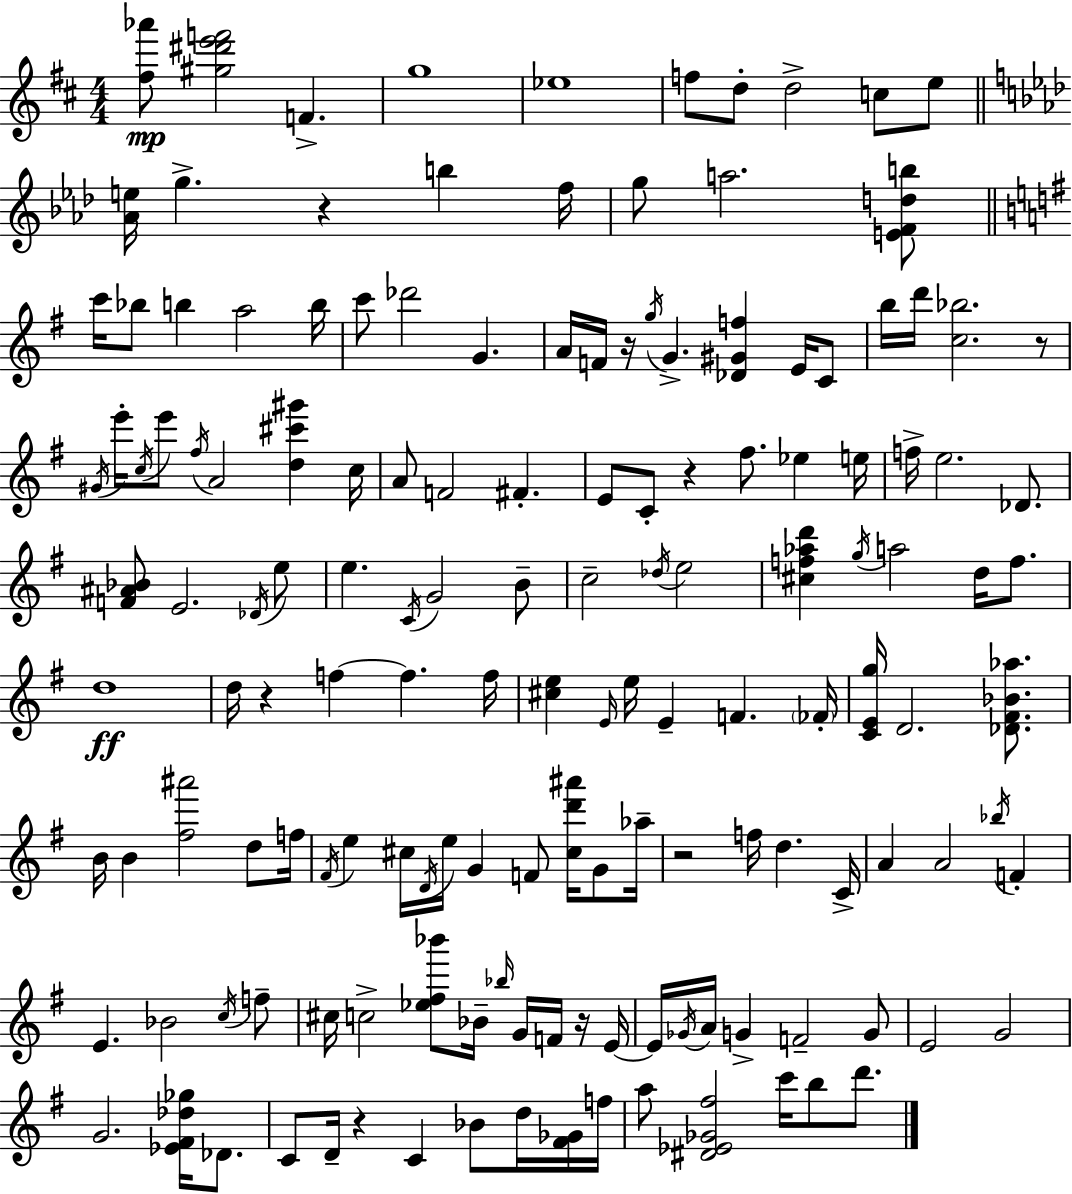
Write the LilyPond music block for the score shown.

{
  \clef treble
  \numericTimeSignature
  \time 4/4
  \key d \major
  <fis'' aes'''>8\mp <gis'' dis''' e''' f'''>2 f'4.-> | g''1 | ees''1 | f''8 d''8-. d''2-> c''8 e''8 | \break \bar "||" \break \key aes \major <aes' e''>16 g''4.-> r4 b''4 f''16 | g''8 a''2. <e' f' d'' b''>8 | \bar "||" \break \key g \major c'''16 bes''8 b''4 a''2 b''16 | c'''8 des'''2 g'4. | a'16 f'16 r16 \acciaccatura { g''16 } g'4.-> <des' gis' f''>4 e'16 c'8 | b''16 d'''16 <c'' bes''>2. r8 | \break \acciaccatura { gis'16 } e'''16-. \acciaccatura { c''16 } e'''8 \acciaccatura { fis''16 } a'2 <d'' cis''' gis'''>4 c''16 | a'8 f'2 fis'4.-. | e'8 c'8-. r4 fis''8. ees''4 e''16 | f''16-> e''2. des'8. | \break <f' ais' bes'>8 e'2. \acciaccatura { des'16 } e''8 | e''4. \acciaccatura { c'16 } g'2 b'8-- | c''2-- \acciaccatura { des''16 } e''2 | <cis'' f'' aes'' d'''>4 \acciaccatura { g''16 } a''2 d''16 f''8. | \break d''1\ff | d''16 r4 f''4~ f''4. f''16 | <cis'' e''>4 \grace { e'16 } e''16 e'4-- f'4. \parenthesize fes'16-. | <c' e' g''>16 d'2. <des' fis' bes' aes''>8. | \break b'16 b'4 <fis'' ais'''>2 d''8 f''16 | \acciaccatura { fis'16 } e''4 cis''16 \acciaccatura { d'16 } e''16 g'4 f'8 <cis'' d''' ais'''>16 g'8 aes''16-- | r2 f''16 d''4. c'16-> | a'4 a'2 \acciaccatura { bes''16 } f'4-. | \break e'4. bes'2 \acciaccatura { c''16 } f''8-- | cis''16 c''2-> <ees'' fis'' bes'''>8 bes'16-- \grace { bes''16 } g'16 f'16 r16 e'16~ | e'16 \acciaccatura { ges'16 } a'16 g'4-> f'2-- g'8 | e'2 g'2 | \break g'2. <ees' fis' des'' ges''>16 des'8. | c'8 d'16-- r4 c'4 bes'8 d''16 <fis' ges'>16 f''16 | a''8 <dis' ees' ges' fis''>2 c'''16 b''8 d'''8. | \bar "|."
}